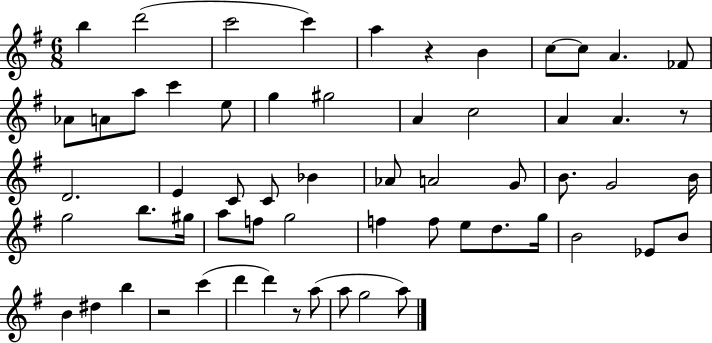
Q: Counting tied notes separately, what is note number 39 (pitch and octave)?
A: F5